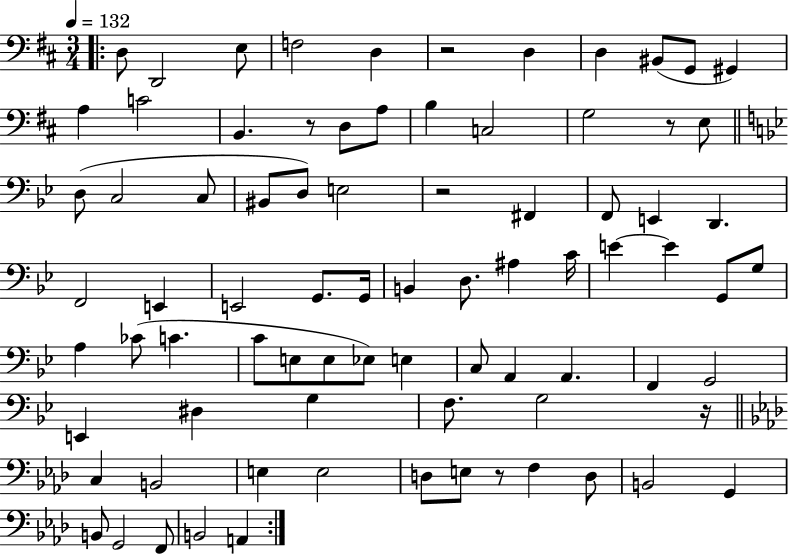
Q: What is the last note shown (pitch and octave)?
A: A2